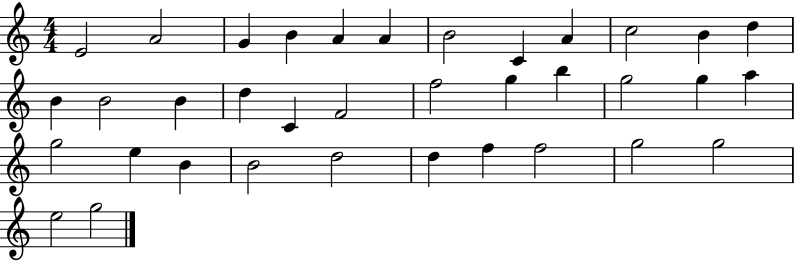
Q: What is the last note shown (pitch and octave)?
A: G5